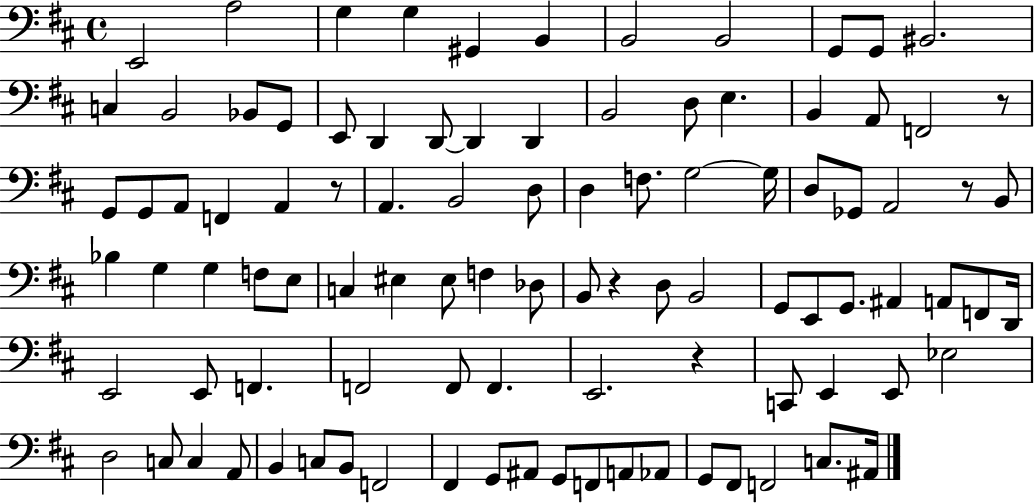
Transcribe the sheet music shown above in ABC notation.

X:1
T:
M:C
L:1/8
K:D clef=bass
E,,4 A,4 | G,2 G,2 ^G,,2 B,,2 | B,,4 B,,4 | G,, G,, ^B,,6 |
=C,2 B,,4 _B,, G,, | E,, D,,2 D,,- D,,2 D,,2 | B,,4 D, E,3 | B,,2 A,, =F,,4 z |
G,, G,, A,, =F,,2 A,,2 z | A,,3 B,,4 D, | D,2 =F,3/2 G,4- G,/2 | D, _G,, A,,4 z B,, |
_B,2 G,2 G,2 =F, E, | =C,2 ^E,2 ^E, =F,2 _D, | B,, z2 D, B,,4 | G,, E,, G,,3/2 ^A,,2 =A,, =F,, D,,/2 |
E,,4 E,, =F,,3 | =F,,4 =F,, =F,,3 | E,,6 z2 | =C,, E,,2 E,, _E,4 |
D,4 =C, =C,2 A,, | B,,2 =C, B,, =F,,4 | F,,2 G,, ^A,, G,, =F,, =A,, _A,, | G,, F,, =F,,4 =C,3/2 ^A,,/2 |]